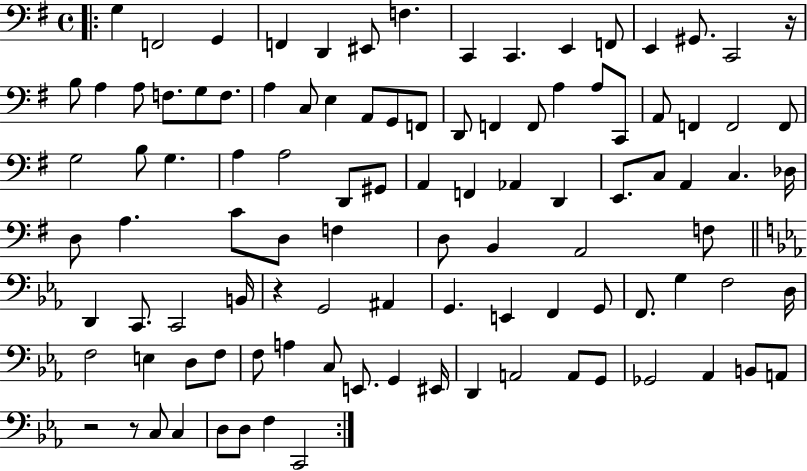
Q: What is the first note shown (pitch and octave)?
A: G3